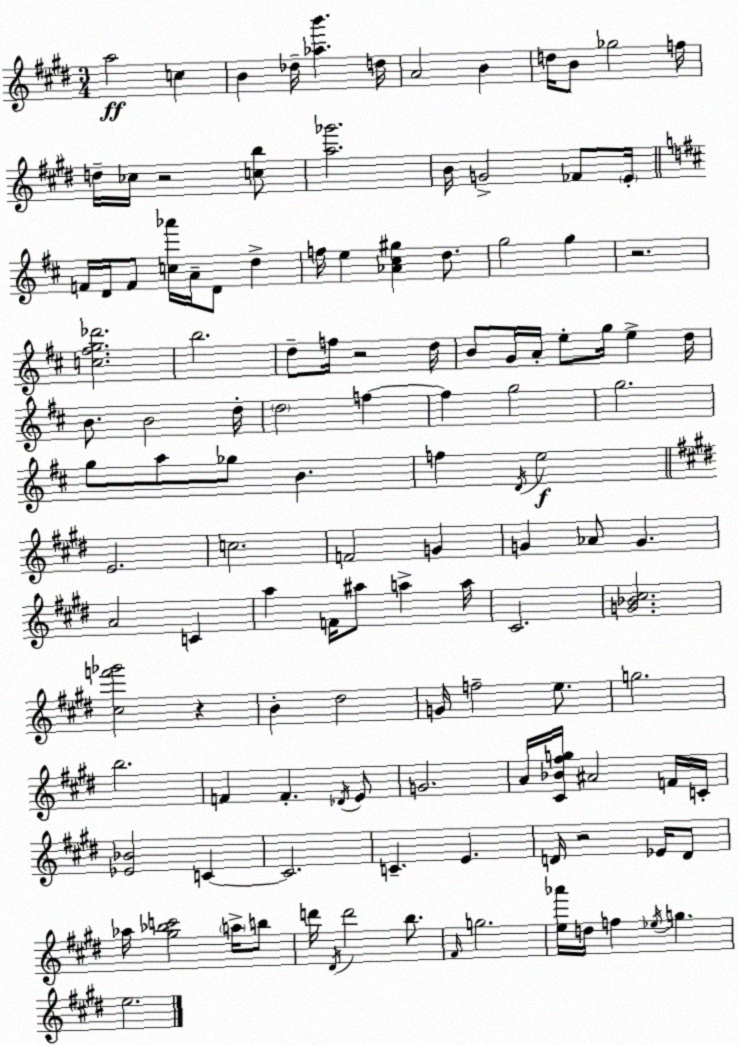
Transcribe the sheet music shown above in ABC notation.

X:1
T:
M:3/4
L:1/8
K:E
!ff!a4 =c2 | B2 !tenuto!_d/2 [_ab']3 =d/2 | A4 B2 | =d/2 B _g4 =f/2 |
!tenuto!=d/2 _c/2 z4 [=cb] | [a_g']6 | B/2 !accent!=G4 _F .E/2 ||
K:D
=F/2 D/2 =F [=c_a']/2 !tenuto!=A/2 D !accent!d2 | =f/2 e2 [_Ac^g]2 d3/2 | g4 g2 | z6 |
[=cfg_d']6 | b6 | !tenuto!d =f/2 z4 d/2 | B G/2 .A/2 .e g/2 !accent!e2 d/2 |
B3/2 B4 .d/2 | d4 =f2- | =f2 g4 | g6 |
g a _g B3 | =f2 {/D/2} !f!e4 ||
K:E
E6 | =c6 | =F4 =G2 | =G2 _A =G3 |
A4 =C2 | a2 =F/2 ^a !accent!=a2 =a/2 | C6 | [=G_Bc]6 |
[c=f'_g']4 z2 | .B2 d4 | =G/2 !tenuto!=f4 e3/2 | =g6 |
b6 | =F2 .=F3 {/_D/2} E | =G6 | A/2 [C_Bf=g]/2 ^A4 =F/2 .=C/2 |
[_E_B]4 =C2- | =C6 | !tenuto!=C3 E3 | =D/2 z4 _E/2 =D |
_a/2 [g_b=c']4 !accent!=a/2 =b | =d'/2 {/^D/2} =d'4 b3/2 | {F/2} =g6 | [e_a']/2 =d/2 =f2 {/_e/2} =g3 |
e6 |]